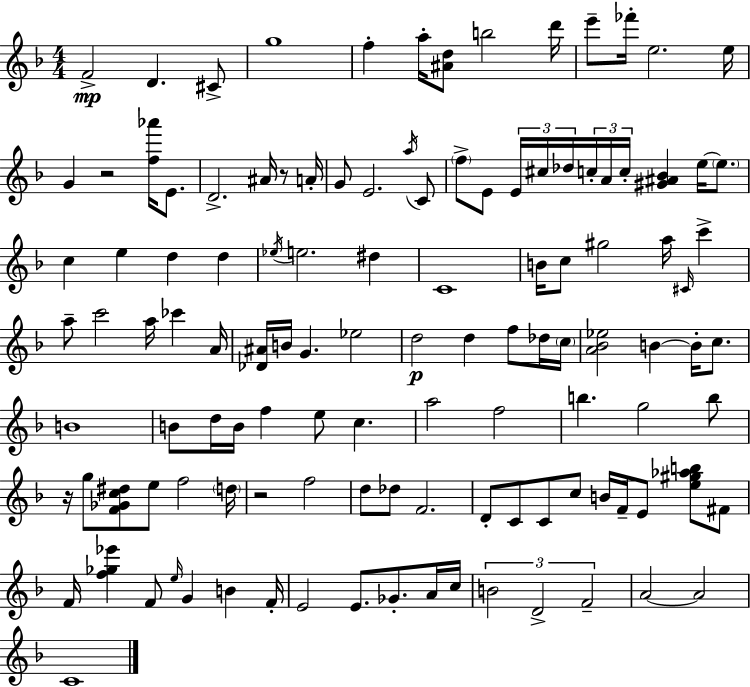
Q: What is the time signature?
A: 4/4